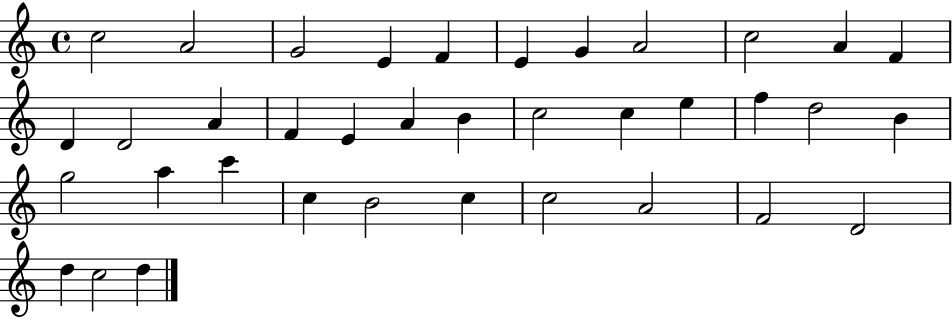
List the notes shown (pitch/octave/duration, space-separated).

C5/h A4/h G4/h E4/q F4/q E4/q G4/q A4/h C5/h A4/q F4/q D4/q D4/h A4/q F4/q E4/q A4/q B4/q C5/h C5/q E5/q F5/q D5/h B4/q G5/h A5/q C6/q C5/q B4/h C5/q C5/h A4/h F4/h D4/h D5/q C5/h D5/q